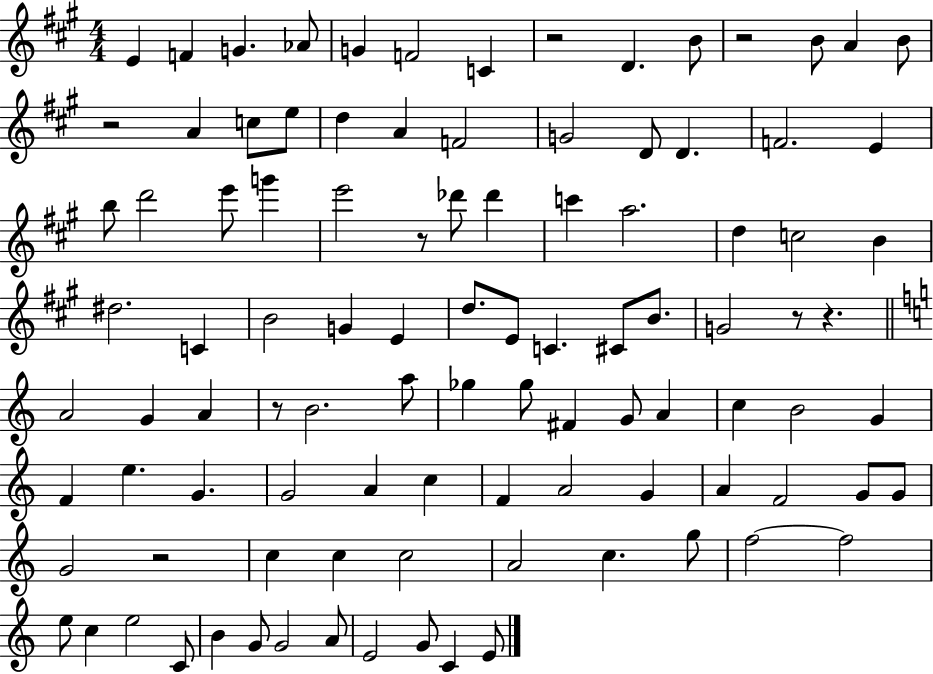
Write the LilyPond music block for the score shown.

{
  \clef treble
  \numericTimeSignature
  \time 4/4
  \key a \major
  e'4 f'4 g'4. aes'8 | g'4 f'2 c'4 | r2 d'4. b'8 | r2 b'8 a'4 b'8 | \break r2 a'4 c''8 e''8 | d''4 a'4 f'2 | g'2 d'8 d'4. | f'2. e'4 | \break b''8 d'''2 e'''8 g'''4 | e'''2 r8 des'''8 des'''4 | c'''4 a''2. | d''4 c''2 b'4 | \break dis''2. c'4 | b'2 g'4 e'4 | d''8. e'8 c'4. cis'8 b'8. | g'2 r8 r4. | \break \bar "||" \break \key c \major a'2 g'4 a'4 | r8 b'2. a''8 | ges''4 ges''8 fis'4 g'8 a'4 | c''4 b'2 g'4 | \break f'4 e''4. g'4. | g'2 a'4 c''4 | f'4 a'2 g'4 | a'4 f'2 g'8 g'8 | \break g'2 r2 | c''4 c''4 c''2 | a'2 c''4. g''8 | f''2~ f''2 | \break e''8 c''4 e''2 c'8 | b'4 g'8 g'2 a'8 | e'2 g'8 c'4 e'8 | \bar "|."
}